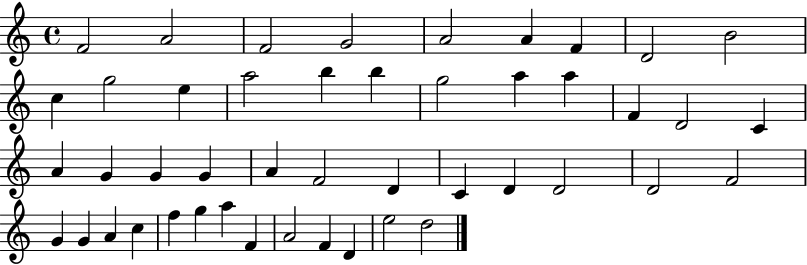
F4/h A4/h F4/h G4/h A4/h A4/q F4/q D4/h B4/h C5/q G5/h E5/q A5/h B5/q B5/q G5/h A5/q A5/q F4/q D4/h C4/q A4/q G4/q G4/q G4/q A4/q F4/h D4/q C4/q D4/q D4/h D4/h F4/h G4/q G4/q A4/q C5/q F5/q G5/q A5/q F4/q A4/h F4/q D4/q E5/h D5/h